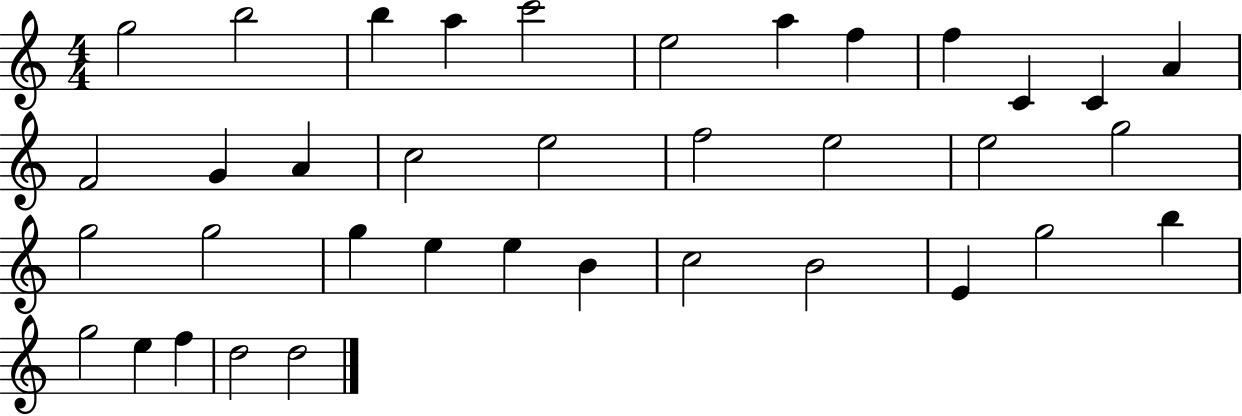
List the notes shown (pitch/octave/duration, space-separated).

G5/h B5/h B5/q A5/q C6/h E5/h A5/q F5/q F5/q C4/q C4/q A4/q F4/h G4/q A4/q C5/h E5/h F5/h E5/h E5/h G5/h G5/h G5/h G5/q E5/q E5/q B4/q C5/h B4/h E4/q G5/h B5/q G5/h E5/q F5/q D5/h D5/h